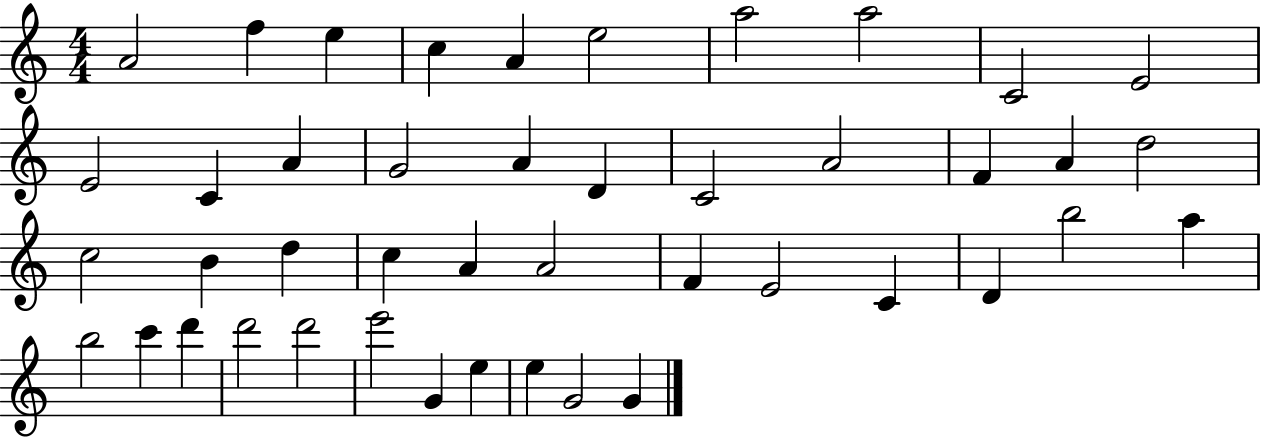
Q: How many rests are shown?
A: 0